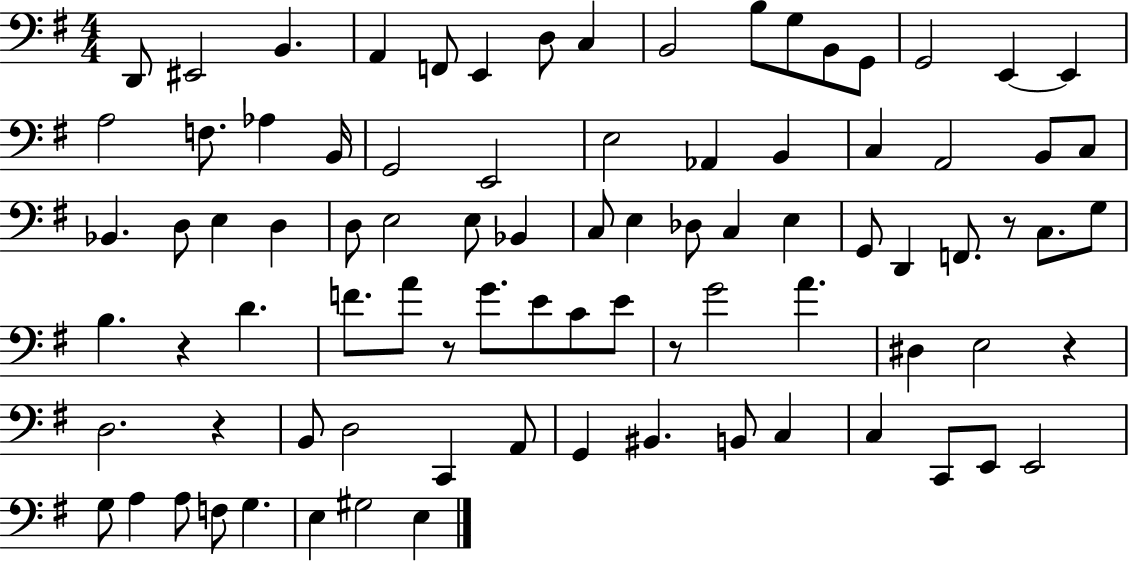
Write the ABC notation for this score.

X:1
T:
M:4/4
L:1/8
K:G clef=bass
D,, ^E,,4 B,,3 | A,,2 =F,, E,,2 D, C,2 | B,,4 B, G, B,, G,, | G,,4 E,,2- E,,2 |
A,4 =F,3/2 _A,2 B,,/2 | G,,4 E,,4 | E,4 _A,,2 B,,2 | C,2 A,,4 B,, C, |
_B,,3 D, E,2 D,2 | D, E,4 E, _B,,2 | C, E,2 _D, C,2 E,2 | G,, D,,2 =F,,3/2 z C,3/2 G, |
B,3 z2 D3 | =F3/2 A z G3/2 E C E | z G4 A3 | ^D,2 E,4 z2 |
D,6 z2 | B,, D,4 C,,2 A,, | G,,2 ^B,,3 =B,, C,2 | C,2 C,, E,, E,,4 |
G, A,2 A, =F, G,3 | E,2 ^G,4 E,2 |]